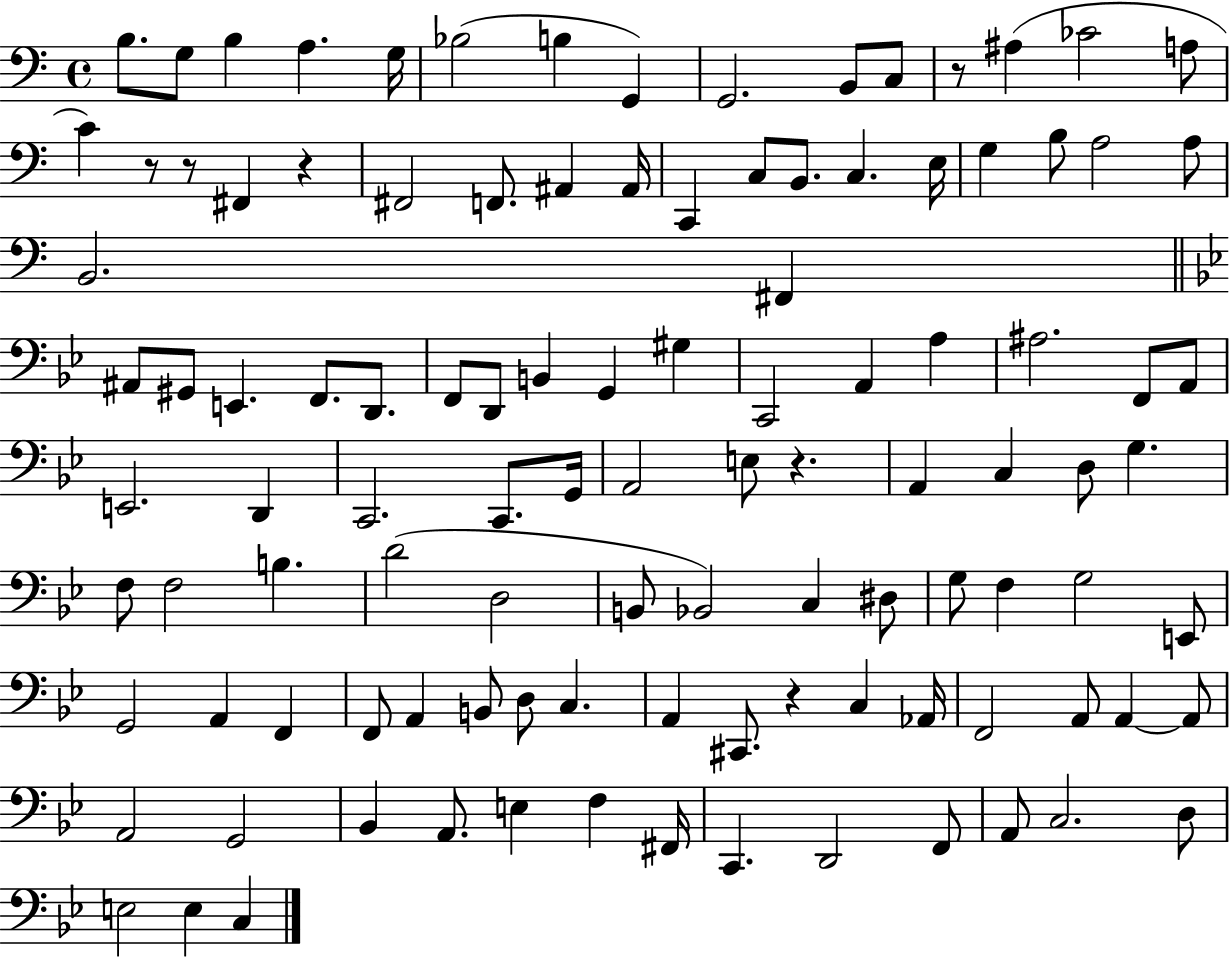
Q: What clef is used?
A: bass